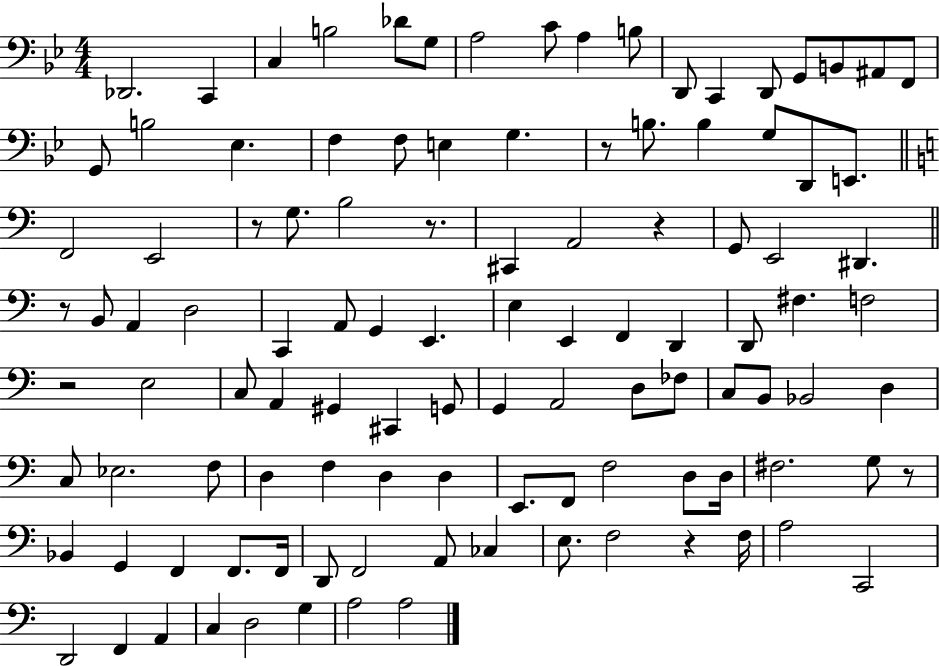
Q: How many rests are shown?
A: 8